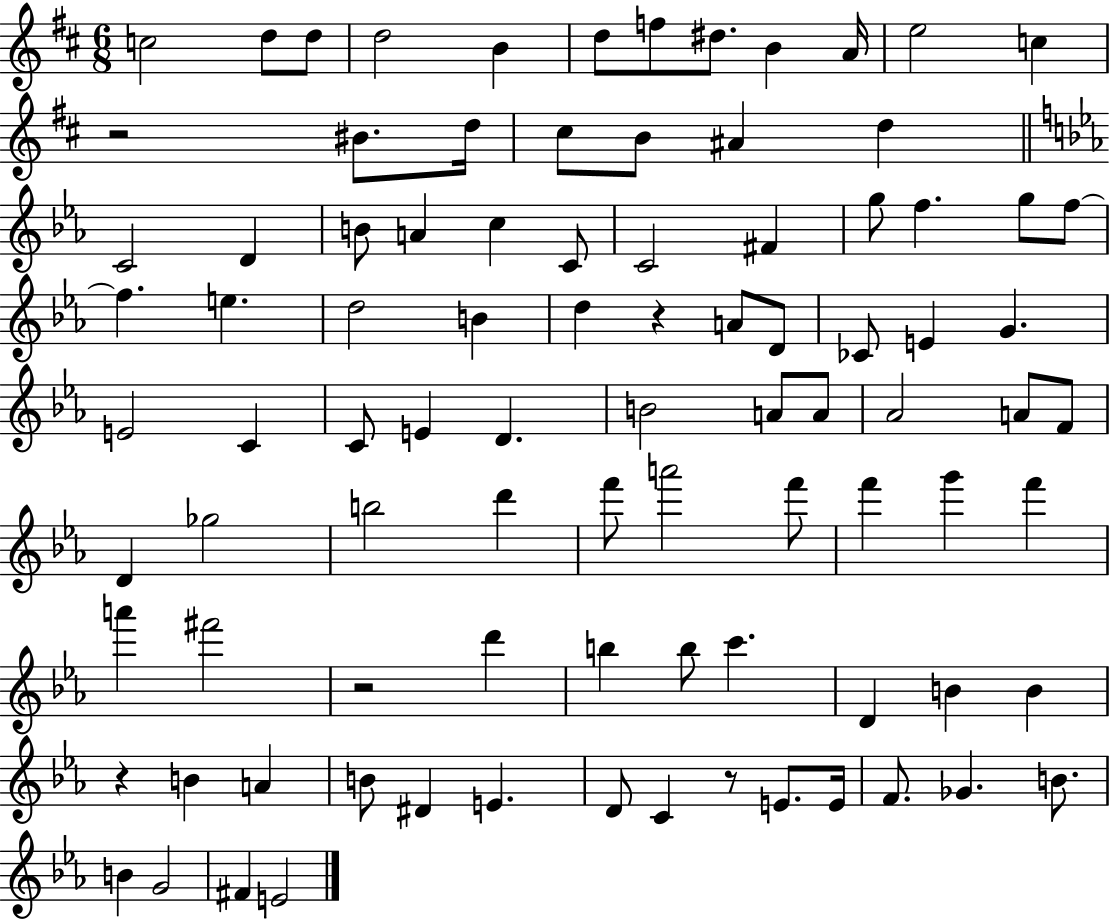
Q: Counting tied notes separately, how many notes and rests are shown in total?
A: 91